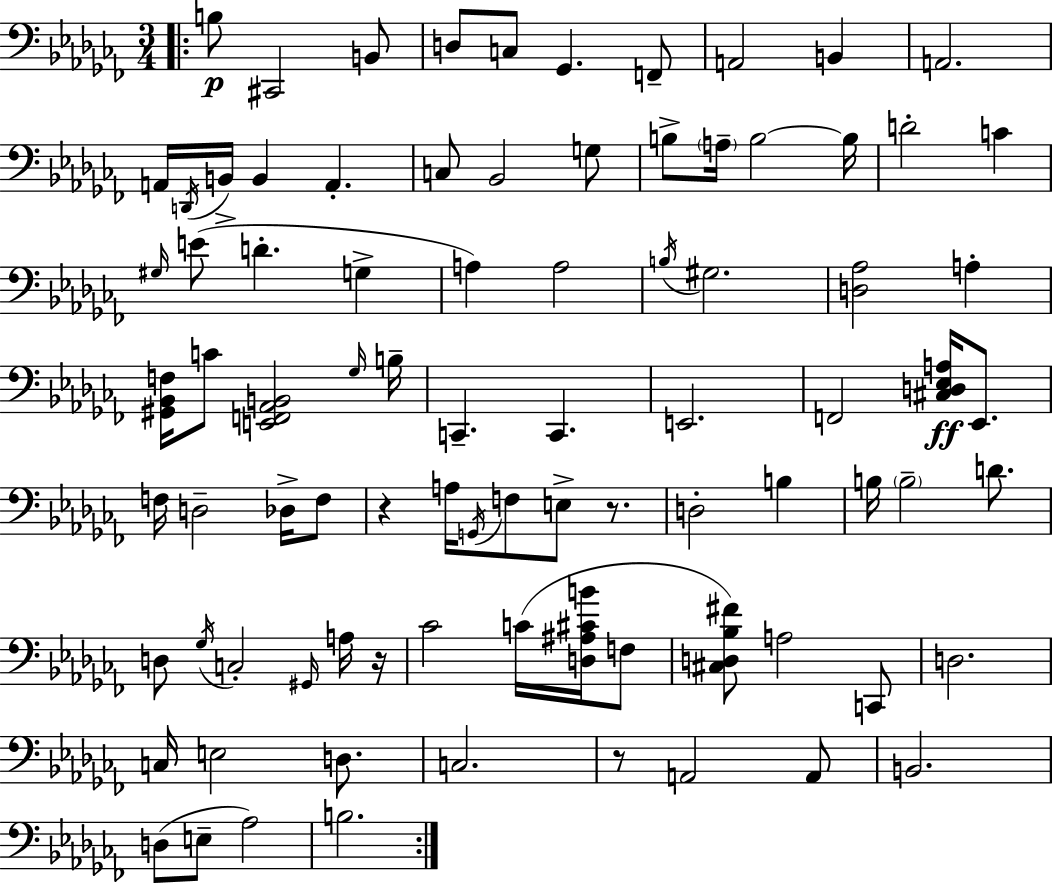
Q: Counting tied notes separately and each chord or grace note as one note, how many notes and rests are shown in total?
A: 86